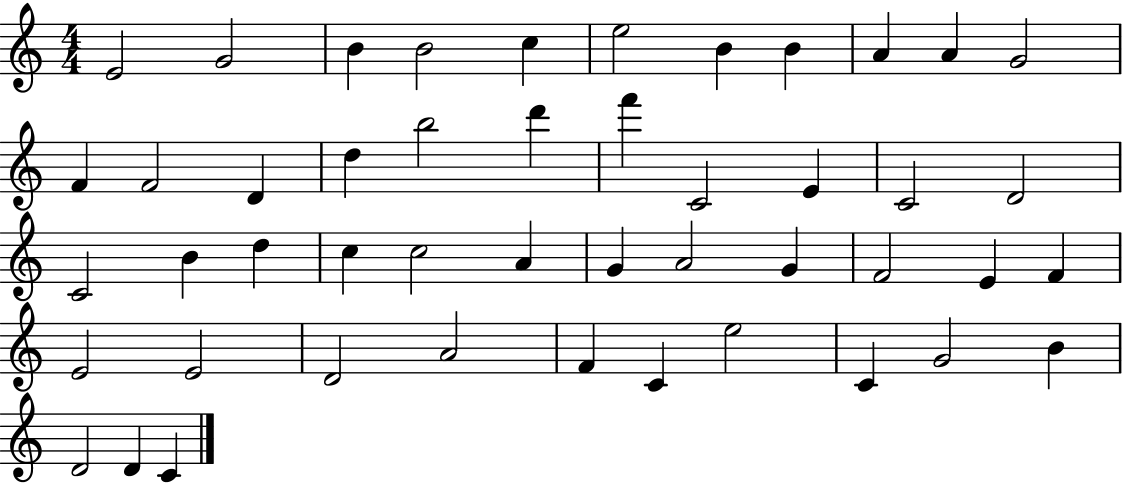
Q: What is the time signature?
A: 4/4